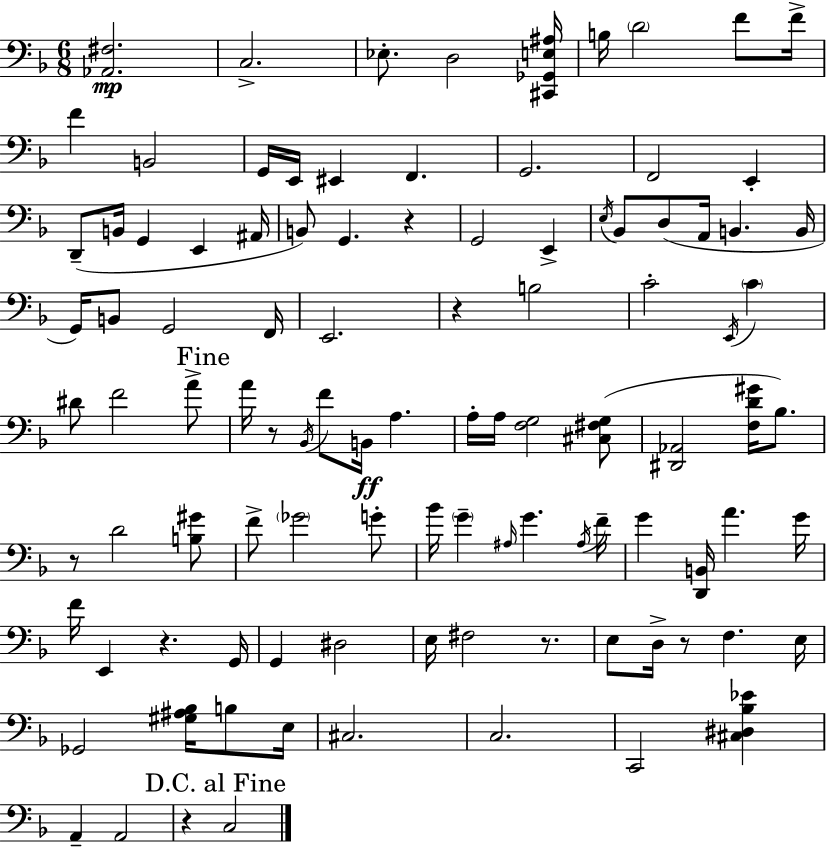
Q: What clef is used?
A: bass